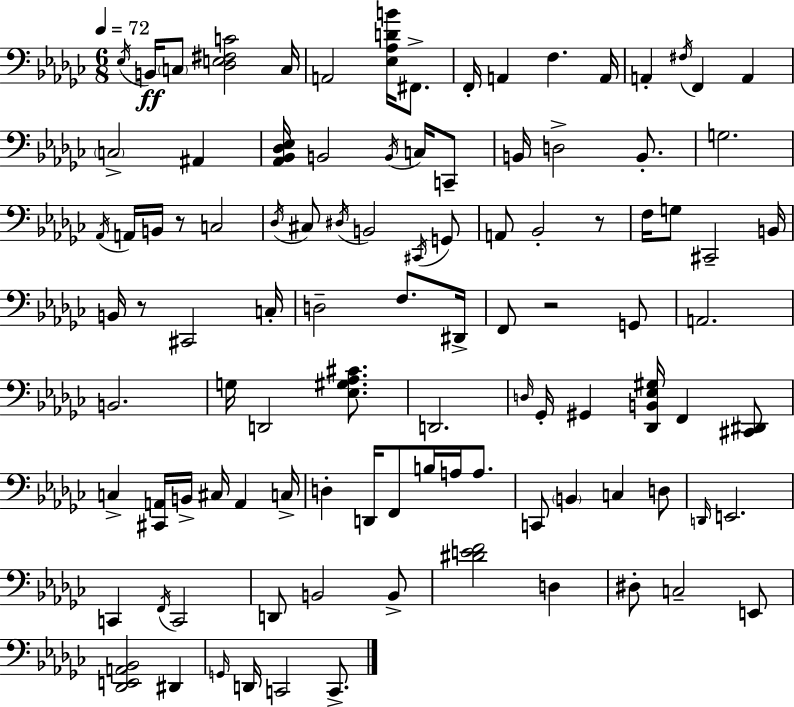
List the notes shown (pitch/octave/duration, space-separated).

{Eb3/s} B2/s C3/e [Db3,E3,F#3,C4]/h C3/s A2/h [Eb3,Ab3,D4,B4]/s F#2/e. F2/s A2/q F3/q. A2/s A2/q {F#3/s} F2/q A2/q C3/h A#2/q [Ab2,Bb2,Db3,Eb3]/s B2/h {B2/s} C3/s C2/e B2/s D3/h B2/e. G3/h. {Ab2/s} A2/s B2/s R/e C3/h {Db3/s} C#3/e {D#3/s} B2/h {C#2/s} G2/e A2/e Bb2/h R/e F3/s G3/e C#2/h B2/s B2/s R/e C#2/h C3/s D3/h F3/e. D#2/s F2/e R/h G2/e A2/h. B2/h. G3/s D2/h [Eb3,G#3,Ab3,C#4]/e. D2/h. {D3/s} Gb2/s G#2/q [Db2,B2,Eb3,G#3]/s F2/q [C#2,D#2]/e C3/q [C#2,A2]/s B2/s C#3/s A2/q C3/s D3/q D2/s F2/e B3/s A3/s A3/e. C2/e B2/q C3/q D3/e {D2/s} E2/h. C2/q {F2/s} C2/h D2/e B2/h B2/e [D#4,E4,F4]/h D3/q D#3/e C3/h E2/e [Db2,E2,A2,Bb2]/h D#2/q {G2/s} D2/s C2/h C2/e.